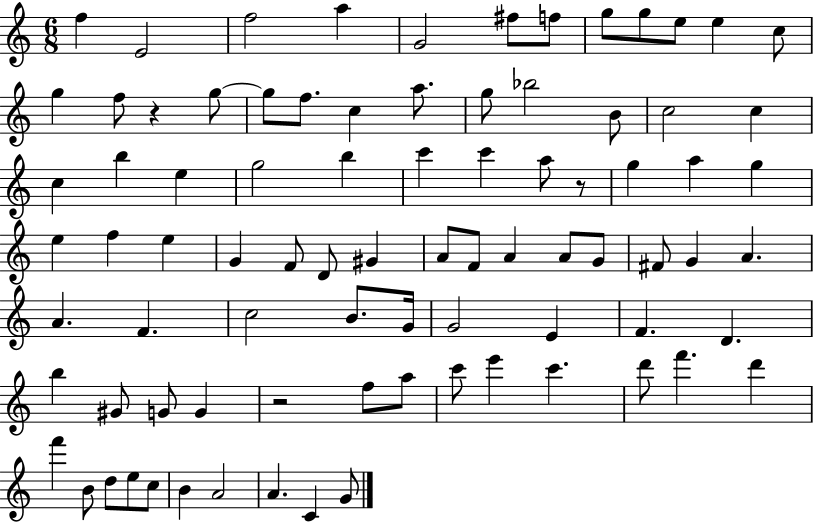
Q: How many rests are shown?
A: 3